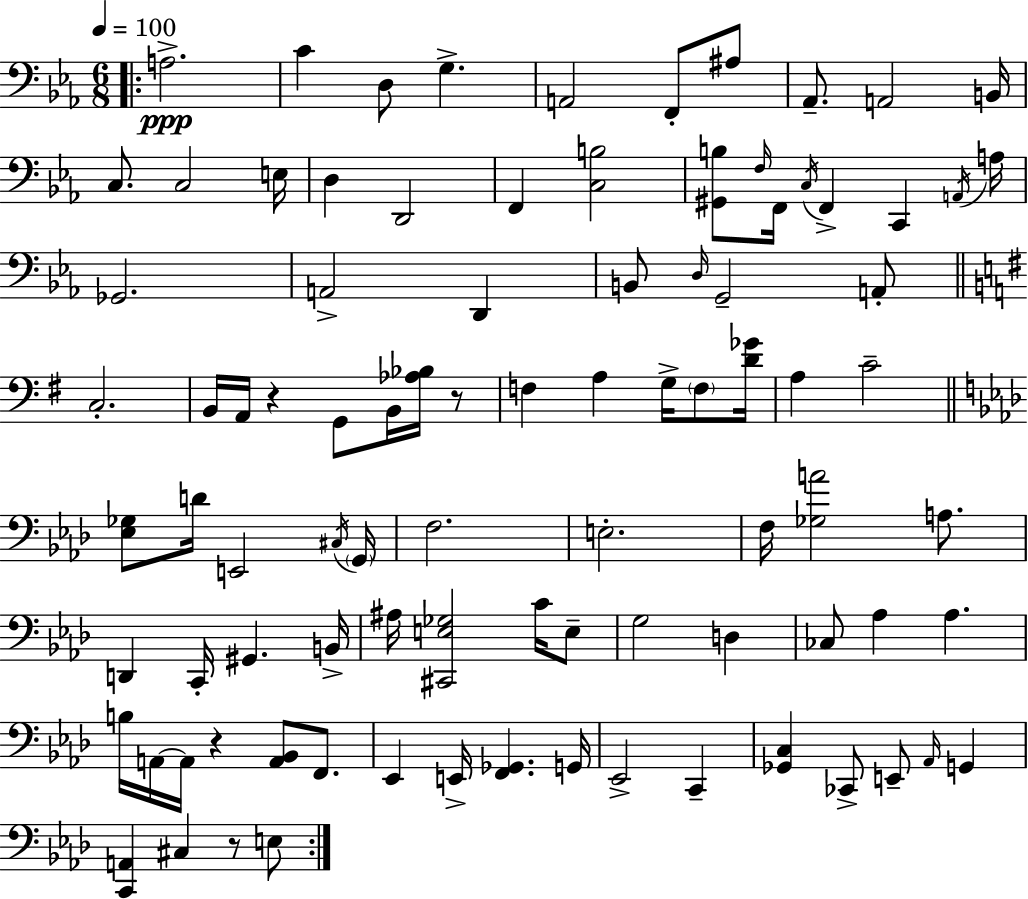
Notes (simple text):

A3/h. C4/q D3/e G3/q. A2/h F2/e A#3/e Ab2/e. A2/h B2/s C3/e. C3/h E3/s D3/q D2/h F2/q [C3,B3]/h [G#2,B3]/e {F3/s} F2/s {C3/s} F2/q C2/q {A2/s} A3/s Gb2/h. A2/h D2/q B2/e {D3/s} G2/h A2/e C3/h. B2/s A2/s R/q G2/e B2/s [Ab3,Bb3]/s R/e F3/q A3/q G3/s F3/e [D4,Gb4]/s A3/q C4/h [Eb3,Gb3]/e D4/s E2/h {C#3/s} G2/s F3/h. E3/h. F3/s [Gb3,A4]/h A3/e. D2/q C2/s G#2/q. B2/s A#3/s [C#2,E3,Gb3]/h C4/s E3/e G3/h D3/q Cb3/e Ab3/q Ab3/q. B3/s A2/s A2/s R/q [A2,Bb2]/e F2/e. Eb2/q E2/s [F2,Gb2]/q. G2/s Eb2/h C2/q [Gb2,C3]/q Cb2/e E2/e {Ab2/s} G2/q [C2,A2]/q C#3/q R/e E3/e